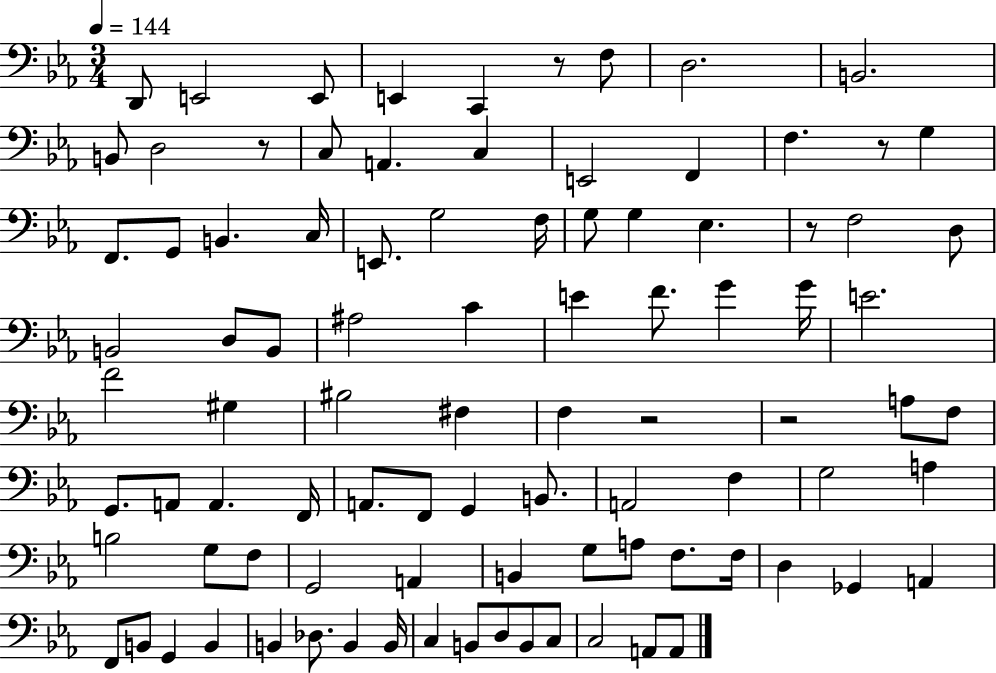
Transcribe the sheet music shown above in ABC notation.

X:1
T:
M:3/4
L:1/8
Q:1/4=144
K:Eb clef=bass
D,, =E,,4 =E,, | =E,,2 C,,2 z F, | D,6 | =B,,6 |
=B,, D,4 z | C, =A,,3 C,2 | =E,,4 F,,2 | F,3 z G,2 |
F,,3/2 G,, =B,,3 C,/2 | =E,,3/2 G,4 F,/2 | G, G,2 E,3 | z F,4 D, |
=B,,4 D, =B,, | ^A,4 C2 | =E2 F3/2 G2 G/2 | =E6 |
F4 ^G,2 | ^B,4 ^F,2 | F,2 z4 | z4 =A, F, |
G,,3/2 =A,, =A,,3 F,,/2 | =A,,3/2 F,, G,,2 =B,,3/2 | =A,,4 F,2 | G,4 =A,2 |
=B,4 G, F, | G,,4 =A,,2 | =B,,2 G, =A, F,3/2 F,/2 | D,2 _G,,2 =A,,2 |
F,, =B,, G,,2 =B,,2 | =B,,2 _D,3/2 =B,,2 =B,,/2 | C,2 =B,, D, =B,, C, | C,4 =A,, =A,, |]